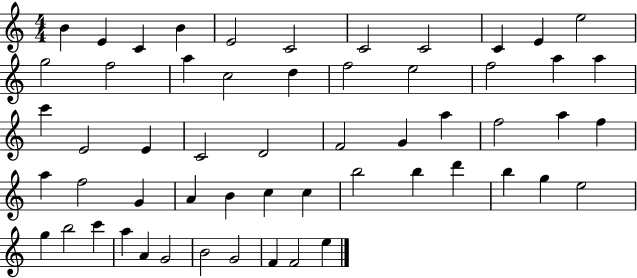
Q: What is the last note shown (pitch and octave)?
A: E5